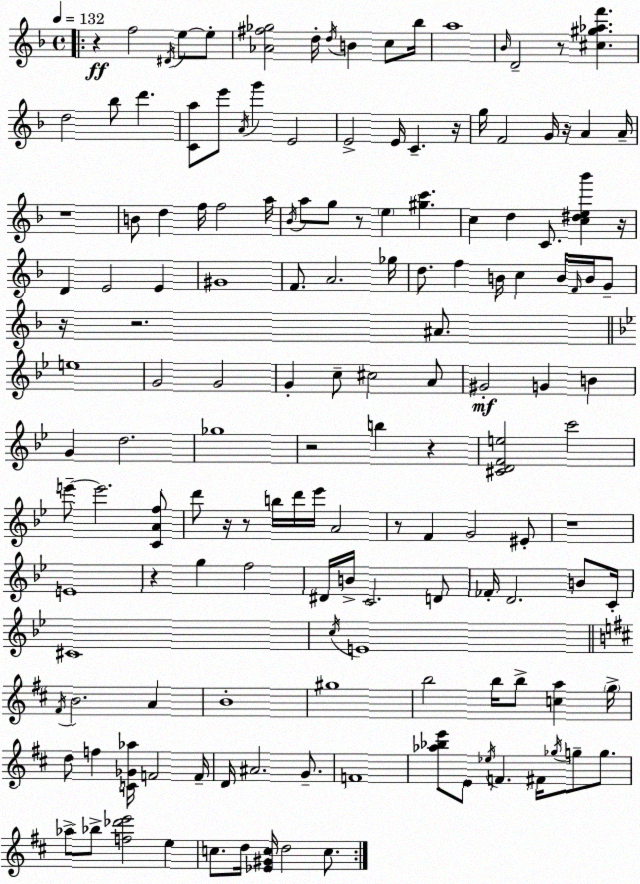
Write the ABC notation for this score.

X:1
T:
M:C
L:1/8
Q:1/4=132
K:F
|: !ff!z2 f4 {/^D/2} e- .e | [_A^f_g]4 .d/2 {/d/2} =B2 c _b/2 | a8 | {B/2} !tenuto!D4 z [^c^g_af']3 |
d4 b d'3 | [Ca] e' {/A/2} g'2 E4 | !accent!E4 E/2 !tenuto!C3 z/2 | g/2 F4 G/2 z/2 A2 !tenuto!A/2 |
z8 | =B d2 f/2 f4 a/2 | {/B/2} a g z e2 [^gc']3 | c2 d2 C3/2 [c^deb']2 z/2 |
D2 E4 E2 | ^G8 | F3/2 A6 _g/2 | d3/2 f2 =B/2 c2 =B/2 {F/2} =B/2 !tenuto!G |
z/2 z6 ^A3/2 ||
K:Bb
=e8 | G4 G4 | .G2 !tenuto!c ^c4 A | !mf!.^G4 =G2 =B2 |
G2 d6 | _g8 | z4 =b2 z2 | [^CDF=e]4 =c'4 |
!tenuto!=e'- =e'6 [CAf] | d' z/2 z =b/2 d'/2 e'/2 A4 | z F2 G4 .^E | z8 |
=E8 | z2 g2 f4 | ^D/2 !accent!=B/2 C6 =D | ._F/2 D6 =B .C/2 |
^C8 | {/c/2} =E8 ||
K:D
{/F/2} B6 A2 | .B8 | ^g8 | b4 b/2 !accent!b [=ca]2 !accent!g/2 |
d =f2 [=C_G_a]/2 =F4 !tenuto!=F/2 | D/2 ^A6 !tenuto!G3/2 | =F8 | [_a_be'] E {/_e/2} =F3 ^F/2 {/_g/2} !tenuto!=g =g3/2 |
!accent!_a !accent!_b [=f_d'e']4 e2 | =c3/2 d/2 [_E^G=c]/2 d4 =c3/2 :|